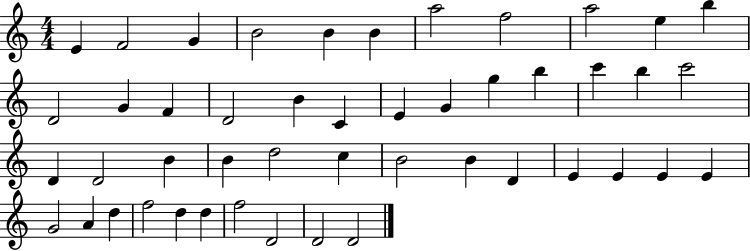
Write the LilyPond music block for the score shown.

{
  \clef treble
  \numericTimeSignature
  \time 4/4
  \key c \major
  e'4 f'2 g'4 | b'2 b'4 b'4 | a''2 f''2 | a''2 e''4 b''4 | \break d'2 g'4 f'4 | d'2 b'4 c'4 | e'4 g'4 g''4 b''4 | c'''4 b''4 c'''2 | \break d'4 d'2 b'4 | b'4 d''2 c''4 | b'2 b'4 d'4 | e'4 e'4 e'4 e'4 | \break g'2 a'4 d''4 | f''2 d''4 d''4 | f''2 d'2 | d'2 d'2 | \break \bar "|."
}